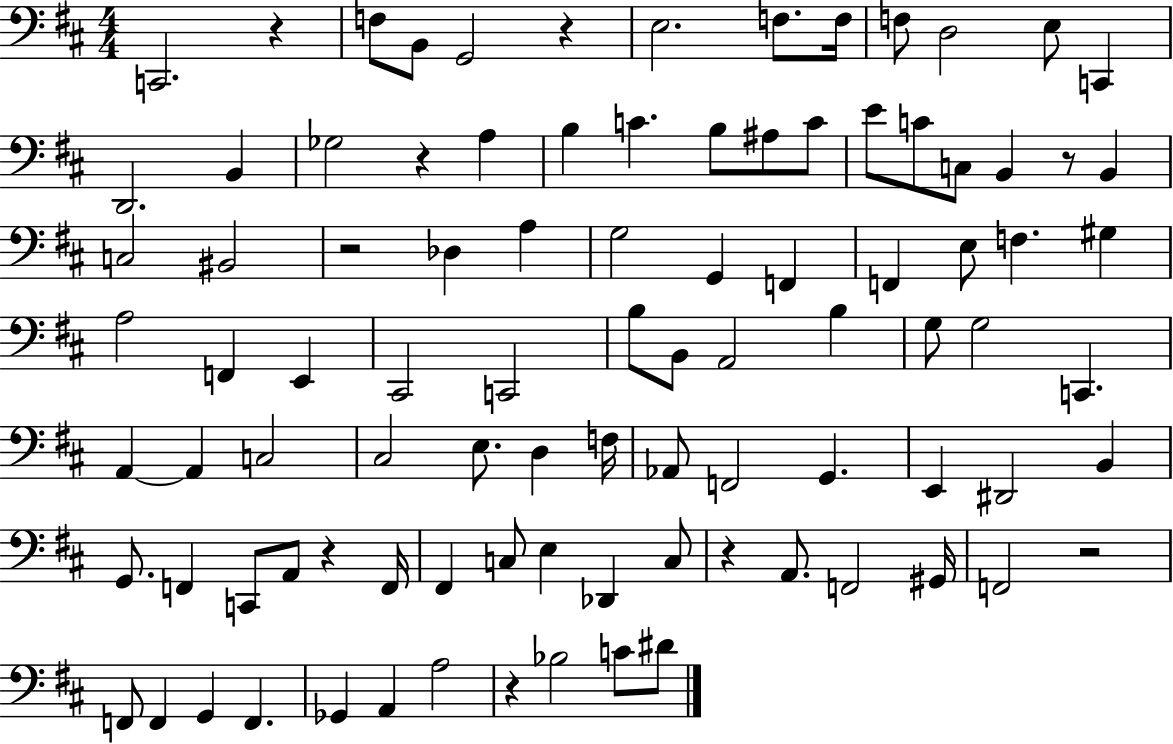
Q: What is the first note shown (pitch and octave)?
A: C2